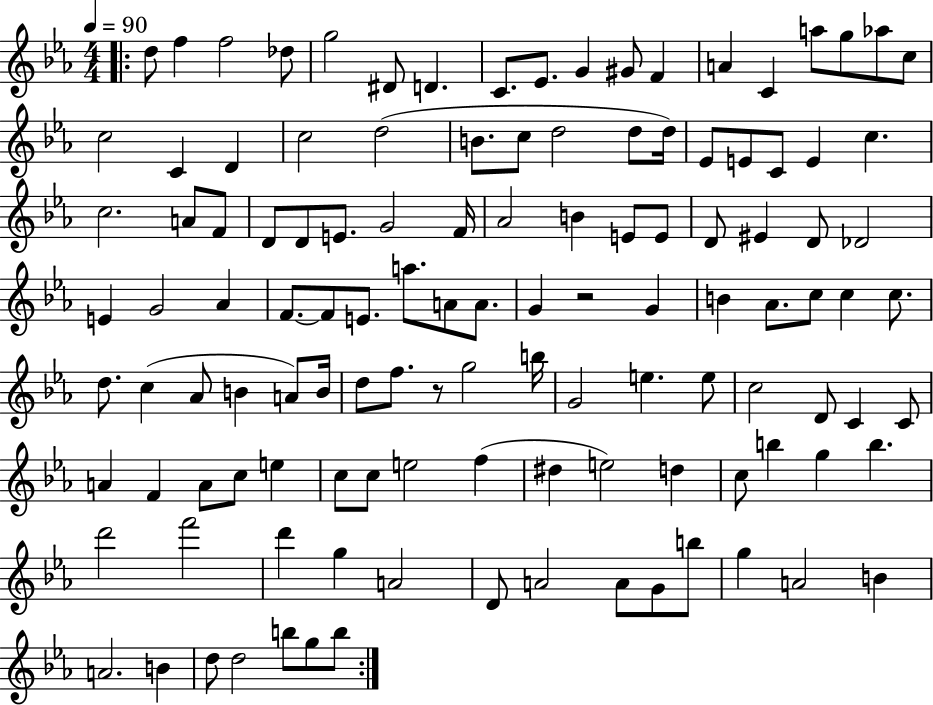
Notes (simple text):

D5/e F5/q F5/h Db5/e G5/h D#4/e D4/q. C4/e. Eb4/e. G4/q G#4/e F4/q A4/q C4/q A5/e G5/e Ab5/e C5/e C5/h C4/q D4/q C5/h D5/h B4/e. C5/e D5/h D5/e D5/s Eb4/e E4/e C4/e E4/q C5/q. C5/h. A4/e F4/e D4/e D4/e E4/e. G4/h F4/s Ab4/h B4/q E4/e E4/e D4/e E#4/q D4/e Db4/h E4/q G4/h Ab4/q F4/e. F4/e E4/e. A5/e. A4/e A4/e. G4/q R/h G4/q B4/q Ab4/e. C5/e C5/q C5/e. D5/e. C5/q Ab4/e B4/q A4/e B4/s D5/e F5/e. R/e G5/h B5/s G4/h E5/q. E5/e C5/h D4/e C4/q C4/e A4/q F4/q A4/e C5/e E5/q C5/e C5/e E5/h F5/q D#5/q E5/h D5/q C5/e B5/q G5/q B5/q. D6/h F6/h D6/q G5/q A4/h D4/e A4/h A4/e G4/e B5/e G5/q A4/h B4/q A4/h. B4/q D5/e D5/h B5/e G5/e B5/e